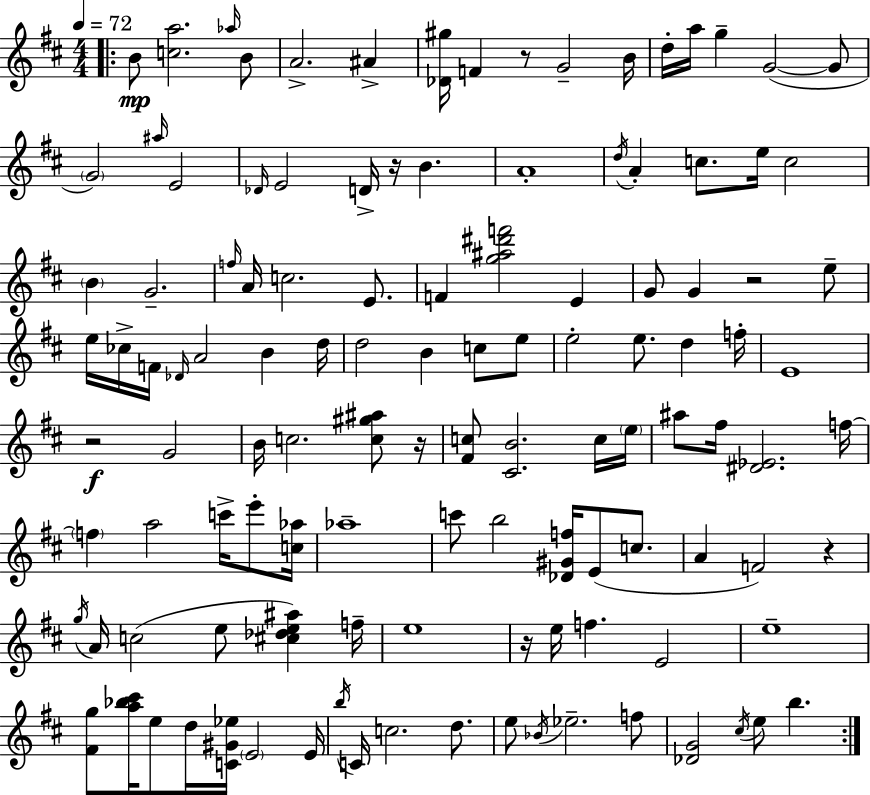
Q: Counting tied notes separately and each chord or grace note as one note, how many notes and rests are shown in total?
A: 118